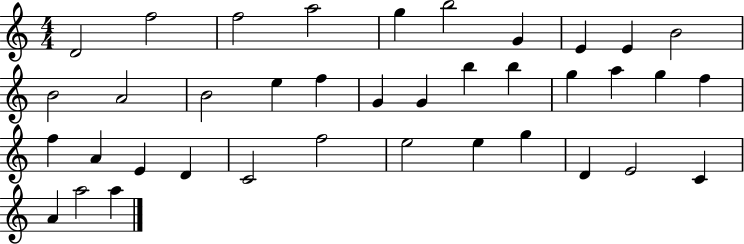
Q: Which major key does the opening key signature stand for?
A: C major